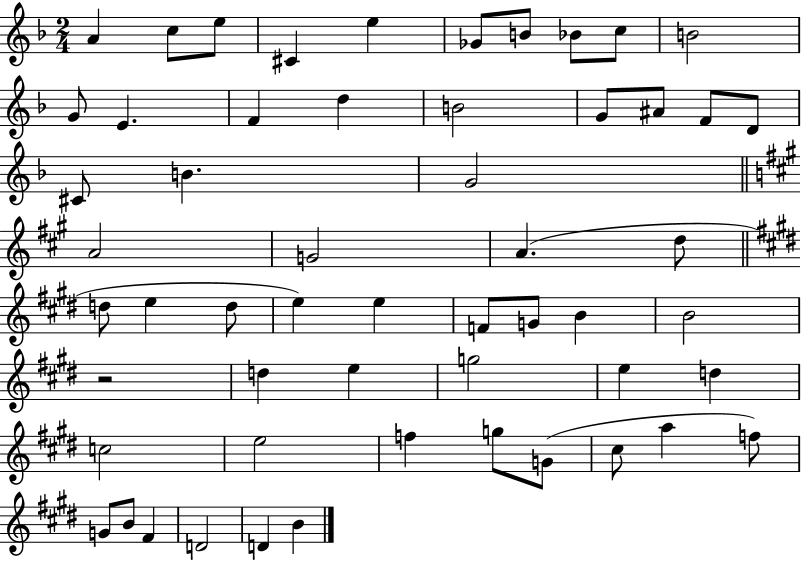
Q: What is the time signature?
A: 2/4